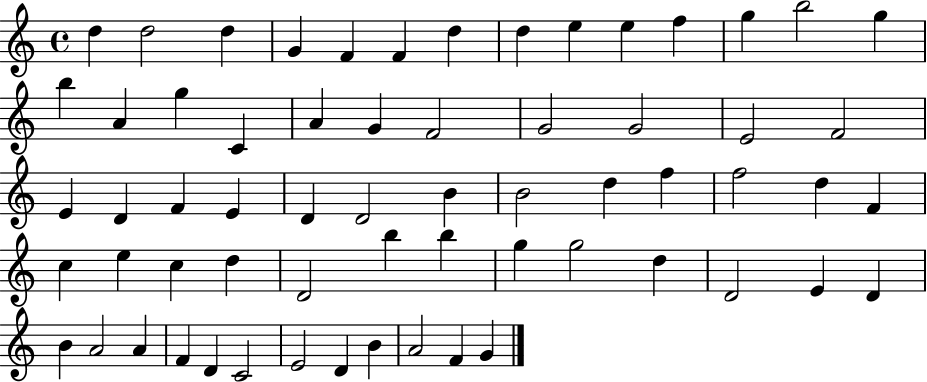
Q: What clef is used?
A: treble